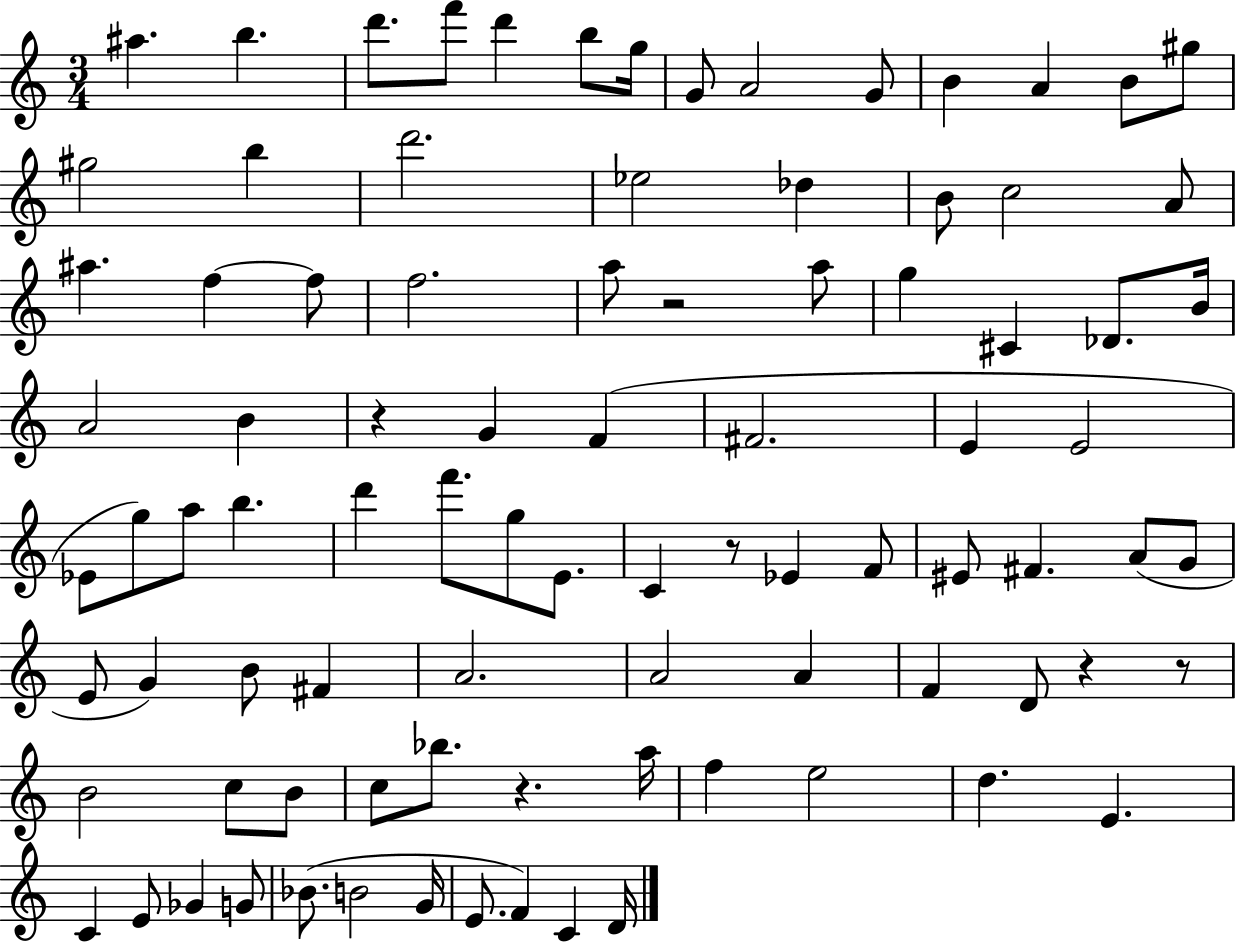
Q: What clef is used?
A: treble